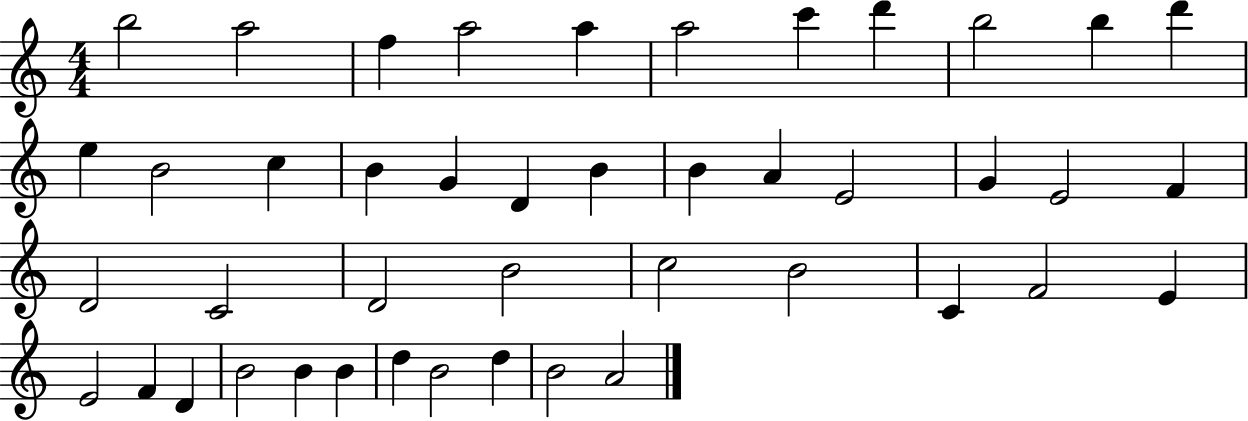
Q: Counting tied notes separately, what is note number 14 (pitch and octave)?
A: C5